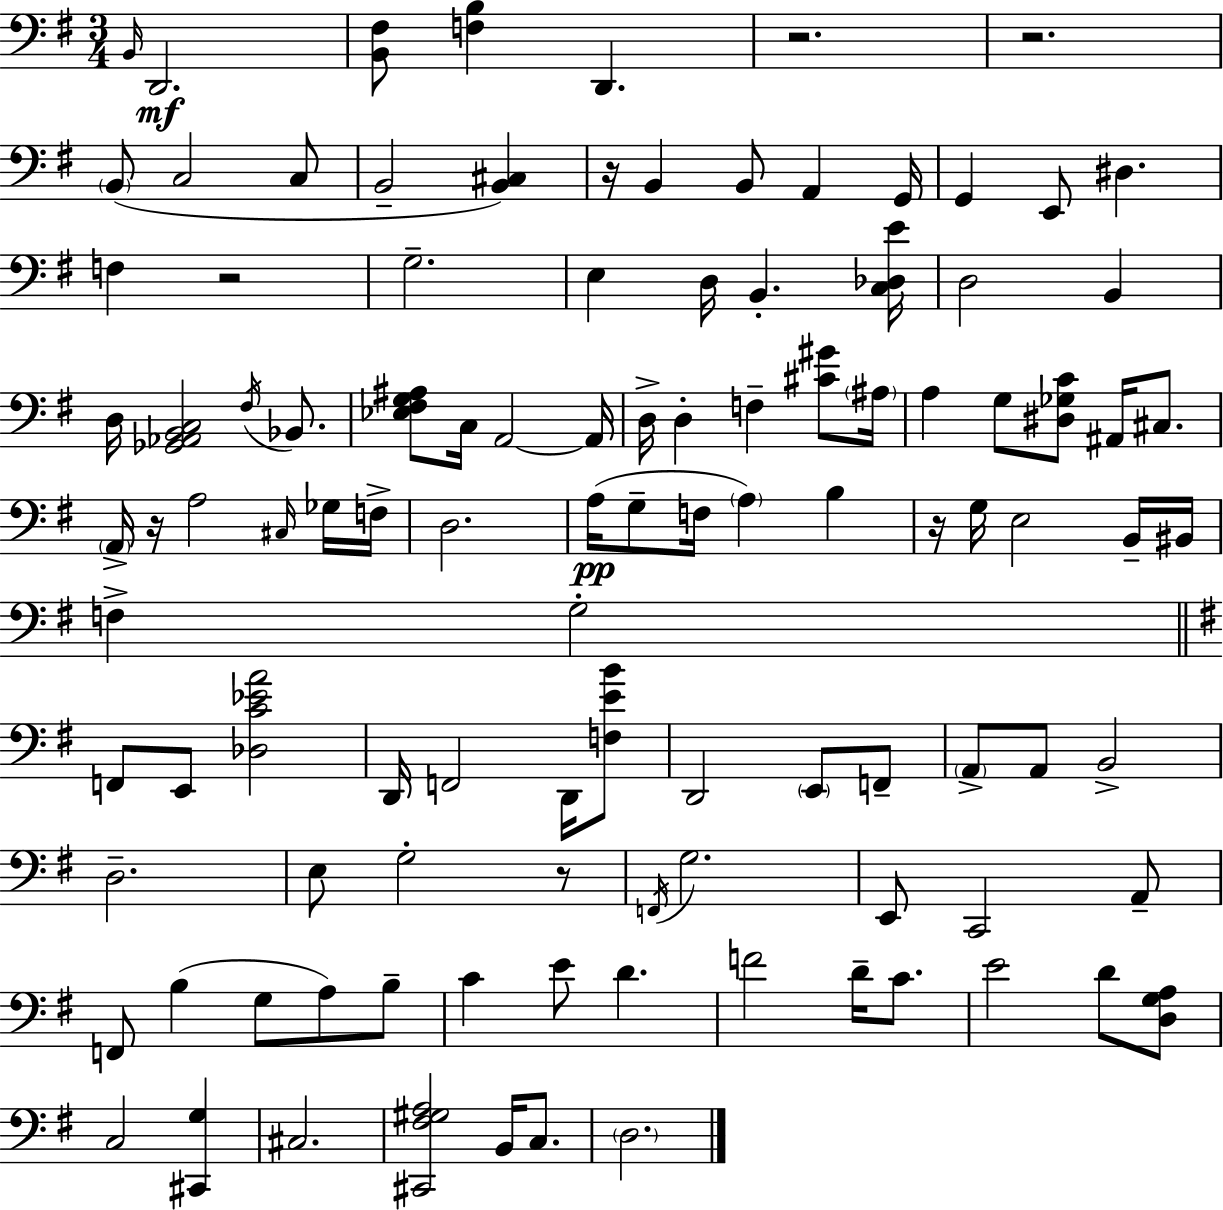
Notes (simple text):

{B2/s} D2/h. [B2,F#3]/e [F3,B3]/q D2/q. R/h. R/h. B2/e C3/h C3/e B2/h [B2,C#3]/q R/s B2/q B2/e A2/q G2/s G2/q E2/e D#3/q. F3/q R/h G3/h. E3/q D3/s B2/q. [C3,Db3,E4]/s D3/h B2/q D3/s [Gb2,Ab2,B2,C3]/h {F#3/s} Bb2/e. [Eb3,F#3,G3,A#3]/e C3/s A2/h A2/s D3/s D3/q F3/q [C#4,G#4]/e A#3/s A3/q G3/e [D#3,Gb3,C4]/e A#2/s C#3/e. A2/s R/s A3/h {C#3/s} Gb3/s F3/s D3/h. A3/s G3/e F3/s A3/q B3/q R/s G3/s E3/h B2/s B#2/s F3/q G3/h F2/e E2/e [Db3,C4,Eb4,A4]/h D2/s F2/h D2/s [F3,E4,B4]/e D2/h E2/e F2/e A2/e A2/e B2/h D3/h. E3/e G3/h R/e {F2/s} G3/h. E2/e C2/h A2/e F2/e B3/q G3/e A3/e B3/e C4/q E4/e D4/q. F4/h D4/s C4/e. E4/h D4/e [D3,G3,A3]/e C3/h [C#2,G3]/q C#3/h. [C#2,F#3,G#3,A3]/h B2/s C3/e. D3/h.